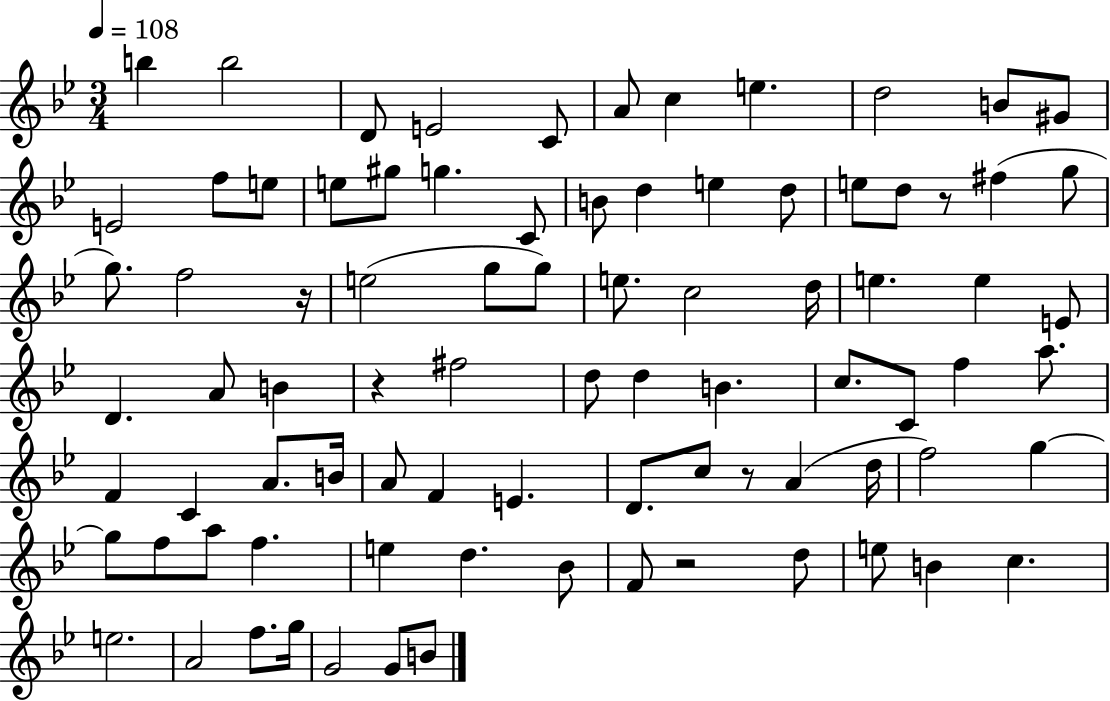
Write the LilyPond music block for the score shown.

{
  \clef treble
  \numericTimeSignature
  \time 3/4
  \key bes \major
  \tempo 4 = 108
  b''4 b''2 | d'8 e'2 c'8 | a'8 c''4 e''4. | d''2 b'8 gis'8 | \break e'2 f''8 e''8 | e''8 gis''8 g''4. c'8 | b'8 d''4 e''4 d''8 | e''8 d''8 r8 fis''4( g''8 | \break g''8.) f''2 r16 | e''2( g''8 g''8) | e''8. c''2 d''16 | e''4. e''4 e'8 | \break d'4. a'8 b'4 | r4 fis''2 | d''8 d''4 b'4. | c''8. c'8 f''4 a''8. | \break f'4 c'4 a'8. b'16 | a'8 f'4 e'4. | d'8. c''8 r8 a'4( d''16 | f''2) g''4~ | \break g''8 f''8 a''8 f''4. | e''4 d''4. bes'8 | f'8 r2 d''8 | e''8 b'4 c''4. | \break e''2. | a'2 f''8. g''16 | g'2 g'8 b'8 | \bar "|."
}